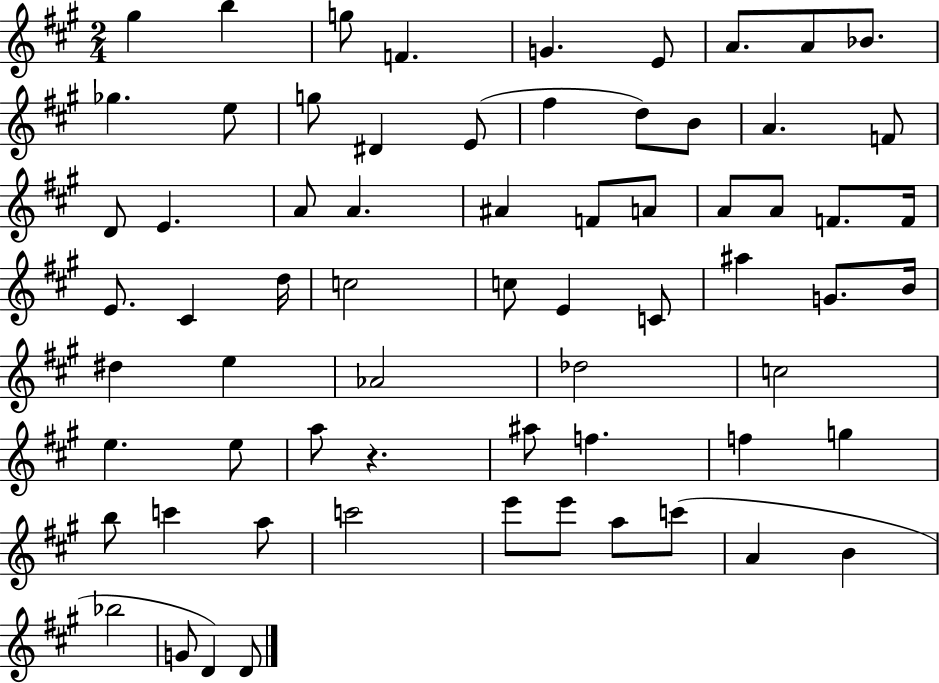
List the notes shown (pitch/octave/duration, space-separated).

G#5/q B5/q G5/e F4/q. G4/q. E4/e A4/e. A4/e Bb4/e. Gb5/q. E5/e G5/e D#4/q E4/e F#5/q D5/e B4/e A4/q. F4/e D4/e E4/q. A4/e A4/q. A#4/q F4/e A4/e A4/e A4/e F4/e. F4/s E4/e. C#4/q D5/s C5/h C5/e E4/q C4/e A#5/q G4/e. B4/s D#5/q E5/q Ab4/h Db5/h C5/h E5/q. E5/e A5/e R/q. A#5/e F5/q. F5/q G5/q B5/e C6/q A5/e C6/h E6/e E6/e A5/e C6/e A4/q B4/q Bb5/h G4/e D4/q D4/e